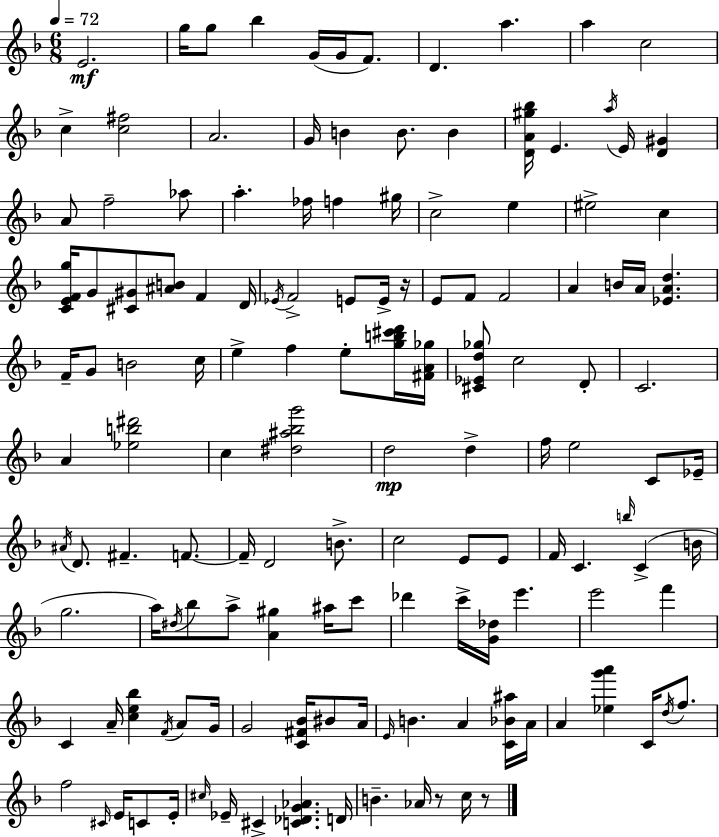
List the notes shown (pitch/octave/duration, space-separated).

E4/h. G5/s G5/e Bb5/q G4/s G4/s F4/e. D4/q. A5/q. A5/q C5/h C5/q [C5,F#5]/h A4/h. G4/s B4/q B4/e. B4/q [D4,A4,G#5,Bb5]/s E4/q. {A5/s} E4/s [D4,G#4]/q A4/e F5/h Ab5/e A5/q. Fb5/s F5/q G#5/s C5/h E5/q E#5/h C5/q [C4,E4,F4,G5]/s G4/e [C#4,G#4]/e [A#4,B4]/e F4/q D4/s {Eb4/s} F4/h E4/e E4/s R/s E4/e F4/e F4/h A4/q B4/s A4/s [Eb4,A4,D5]/q. F4/s G4/e B4/h C5/s E5/q F5/q E5/e [G5,B5,C#6,D6]/s [F#4,A4,Gb5]/s [C#4,Eb4,D5,Gb5]/e C5/h D4/e C4/h. A4/q [Eb5,B5,D#6]/h C5/q [D#5,A#5,Bb5,G6]/h D5/h D5/q F5/s E5/h C4/e Eb4/s {A#4/s} D4/e. F#4/q. F4/e. F4/s D4/h B4/e. C5/h E4/e E4/e F4/s C4/q. {B5/s} C4/q B4/s G5/h. A5/s {D#5/s} Bb5/e A5/e [A4,G#5]/q A#5/s C6/e Db6/q C6/s [G4,Db5]/s E6/q. E6/h F6/q C4/q A4/s [C5,E5,Bb5]/q {F4/s} A4/e G4/s G4/h [C4,F#4,Bb4]/s B#4/e A4/s {E4/s} B4/q. A4/q [C4,Bb4,A#5]/s A4/s A4/q [Eb5,G6,A6]/q C4/s {D5/s} F5/e. F5/h {C#4/s} E4/s C4/e E4/s {C#5/s} Eb4/s C#4/q [C4,Db4,G4,Ab4]/q. D4/s B4/q. Ab4/s R/e C5/s R/e